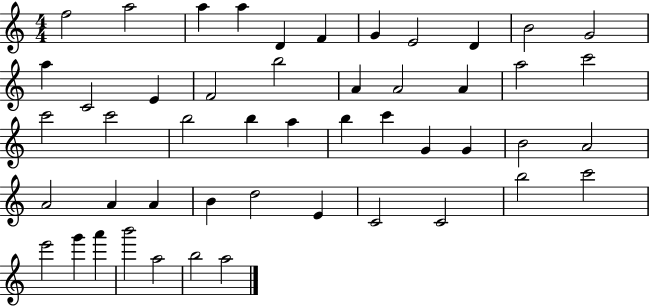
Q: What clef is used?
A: treble